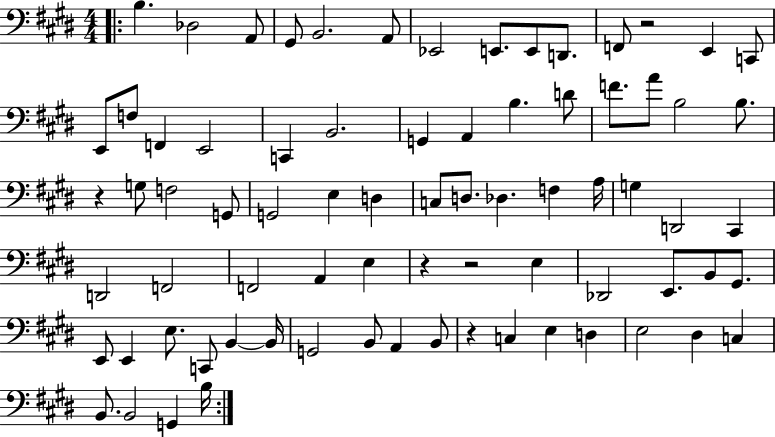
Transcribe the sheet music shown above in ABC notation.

X:1
T:
M:4/4
L:1/8
K:E clef=bass
|: B,3 _D,4 A,, | G,, B,,6 A,, | _E,,4 =E,,3/2 =E,, =D,,3/2 | =F,, z4 E,,2 =C,, |
E,, =F, =F,,2 E,,4 | =C,,2 B,,6 | =G,,2 A,,2 B,3 =D | =F3/2 A B,4 B,3/2 |
z2 =G, =F,4 =G,, | =G,,4 E,2 =D,2 | =C, =D,3/2 _D,3 =F,2 A,/2 | =G,2 =D,,4 C,,2 |
=D,,4 =F,,4 | =F,,4 A,,2 E,2 | z2 z4 E,2 | _D,,4 E,,3/2 B,, G,,3/2 |
E,, E,,2 E,3/2 =C,, B,,2- B,,/2 | =G,,4 B,, A,,2 B,, | z2 =C,2 E,2 =D,2 | E,4 D,2 =C,2 |
B,,3/2 B,,4 =G,,2 B,/2 :|